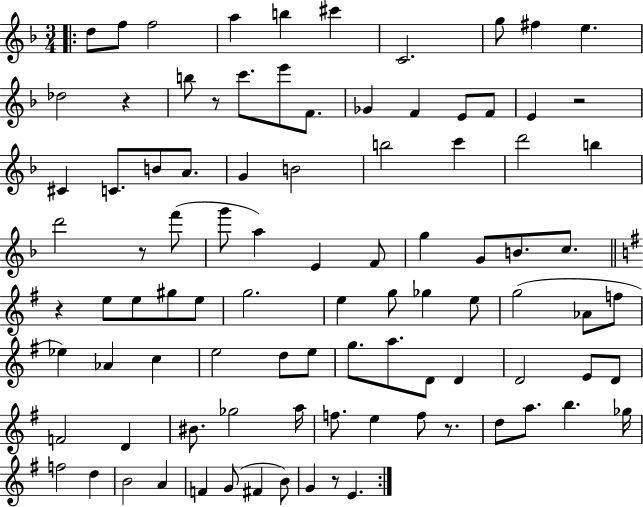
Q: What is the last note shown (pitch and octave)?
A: E4